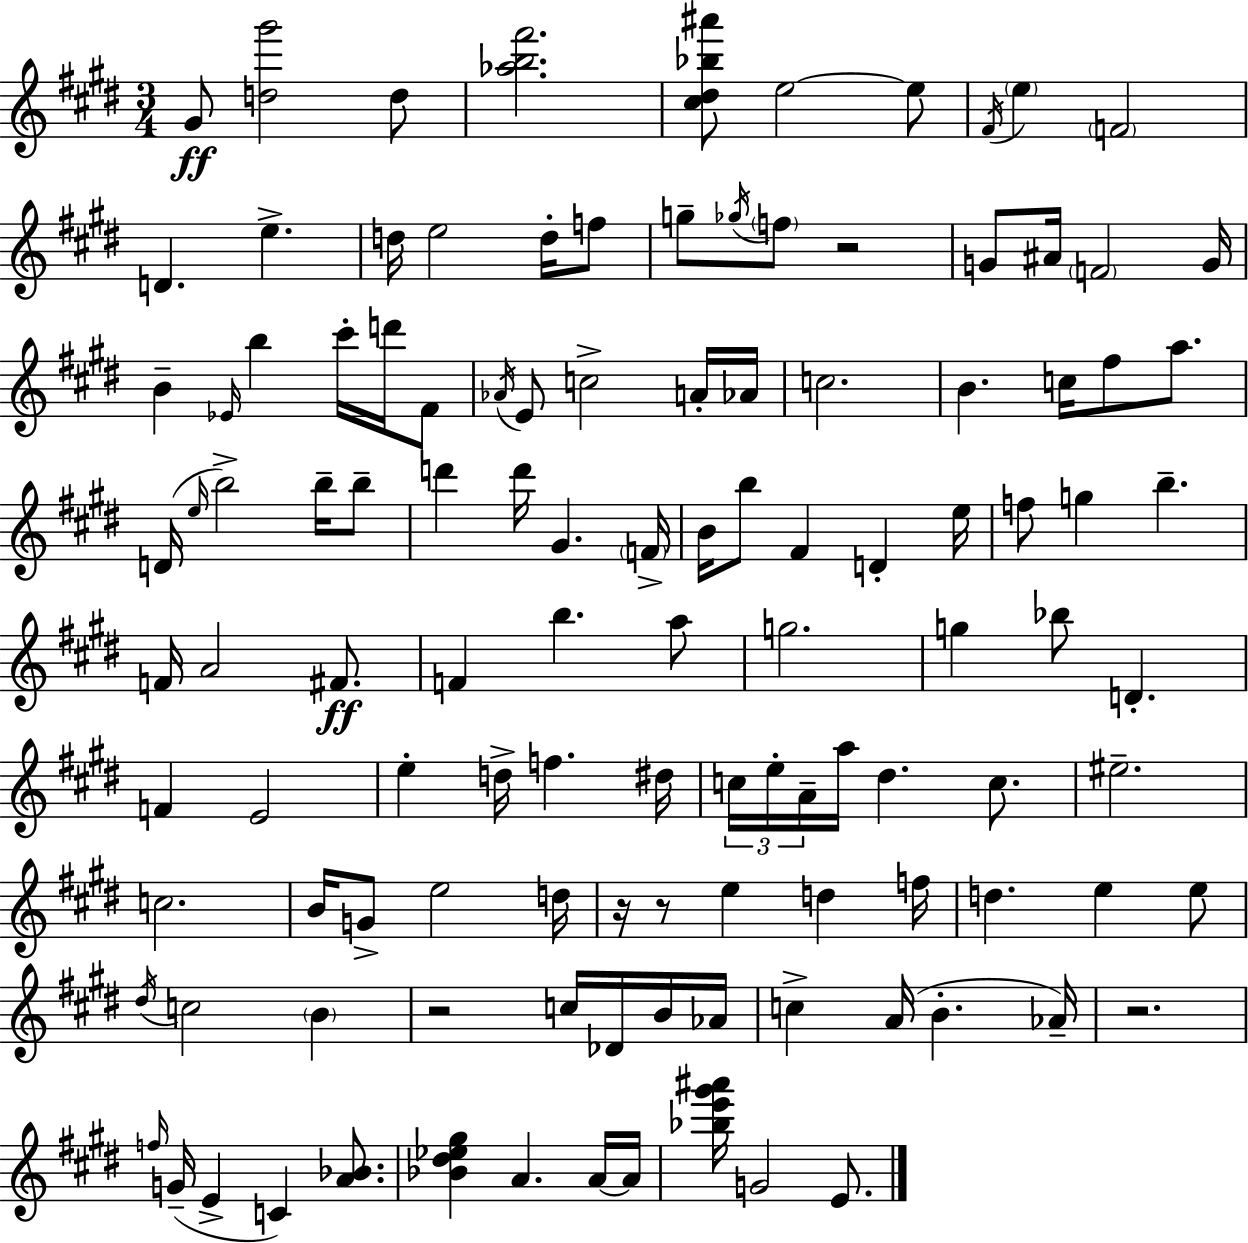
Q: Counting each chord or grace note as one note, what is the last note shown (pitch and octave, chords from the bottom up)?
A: E4